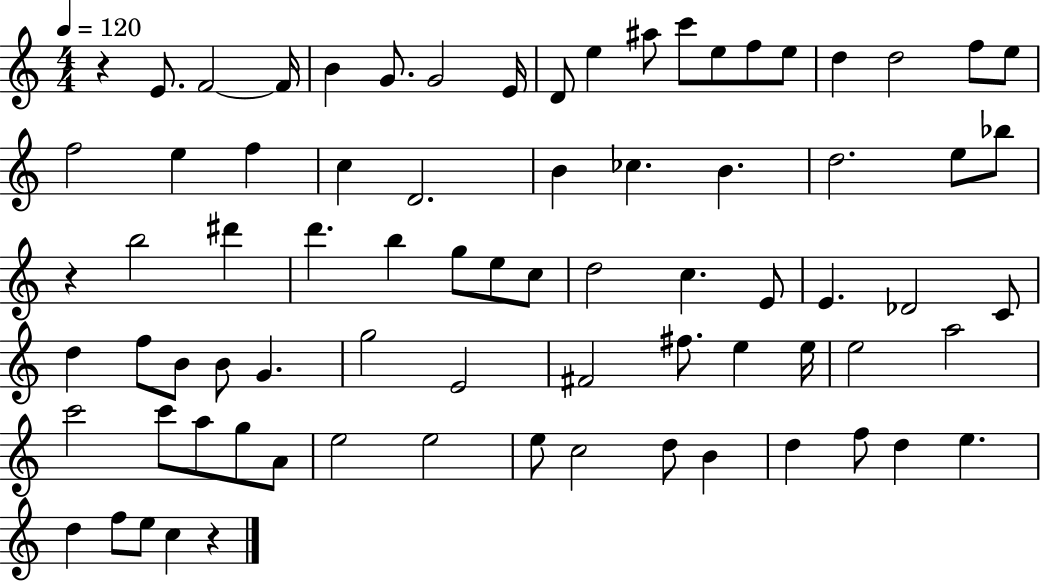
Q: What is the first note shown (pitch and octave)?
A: E4